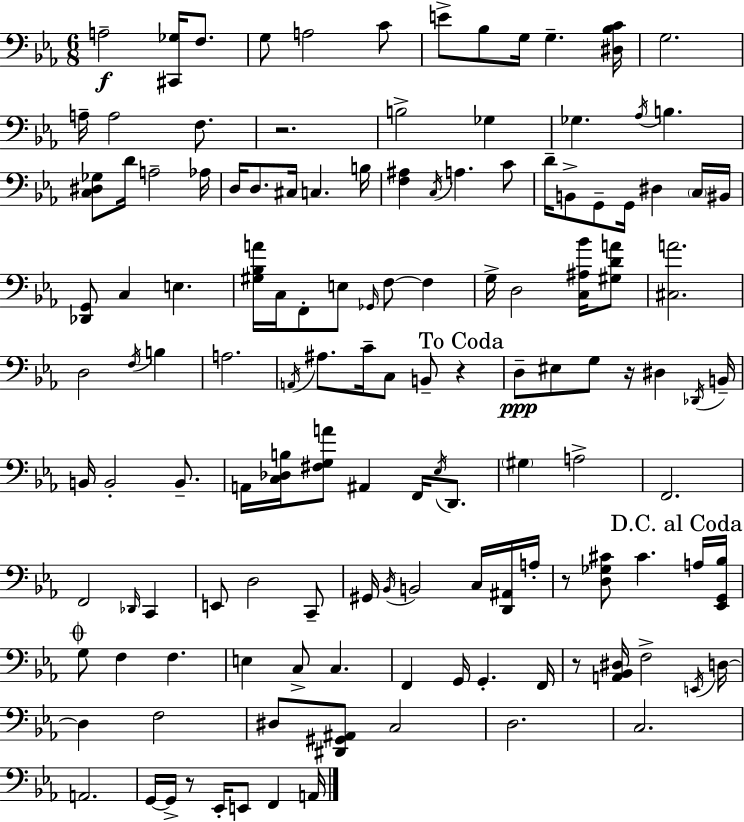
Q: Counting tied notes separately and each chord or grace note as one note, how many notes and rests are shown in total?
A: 133